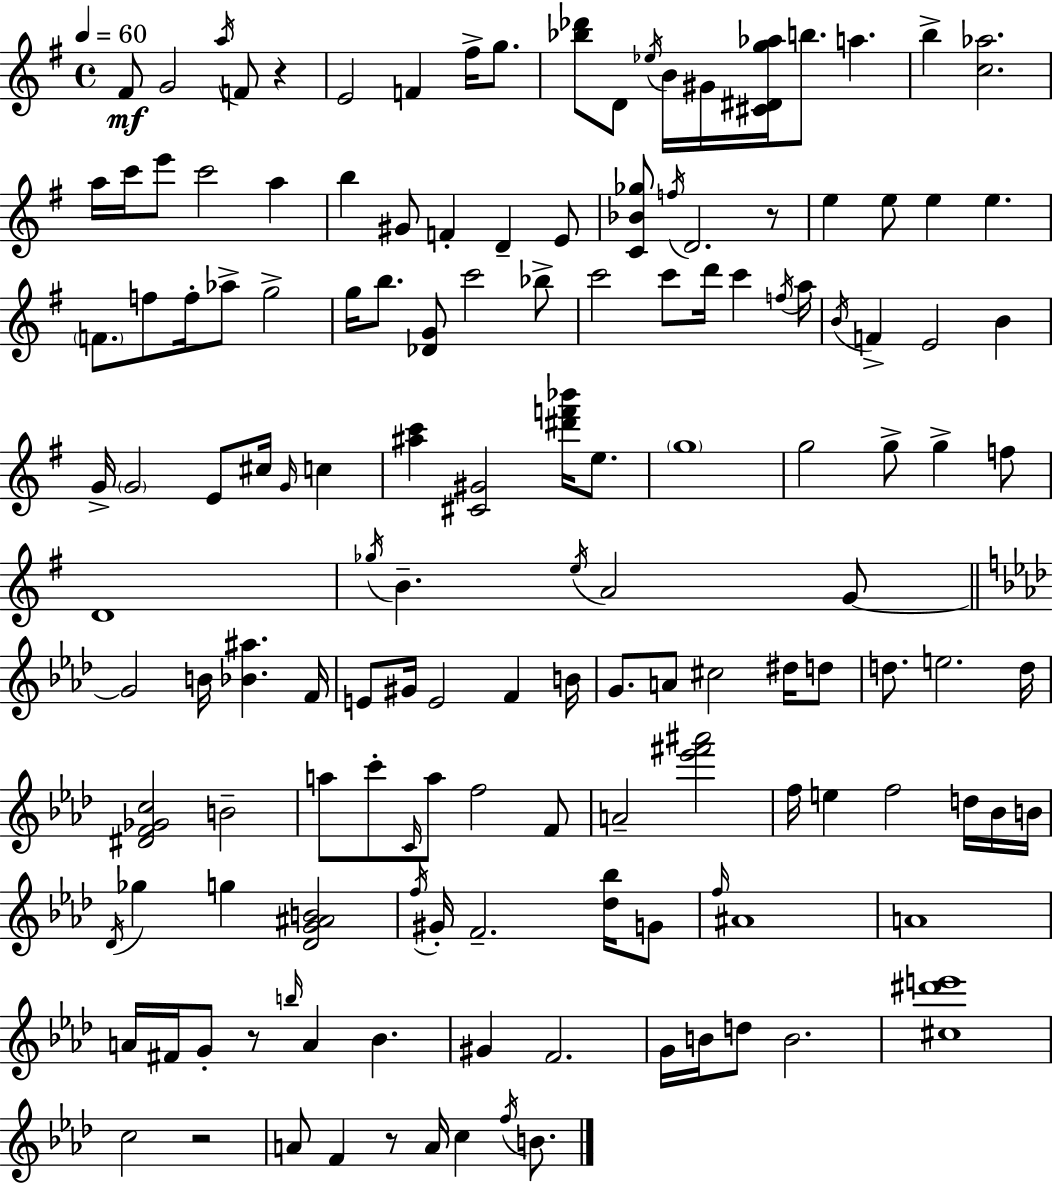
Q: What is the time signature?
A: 4/4